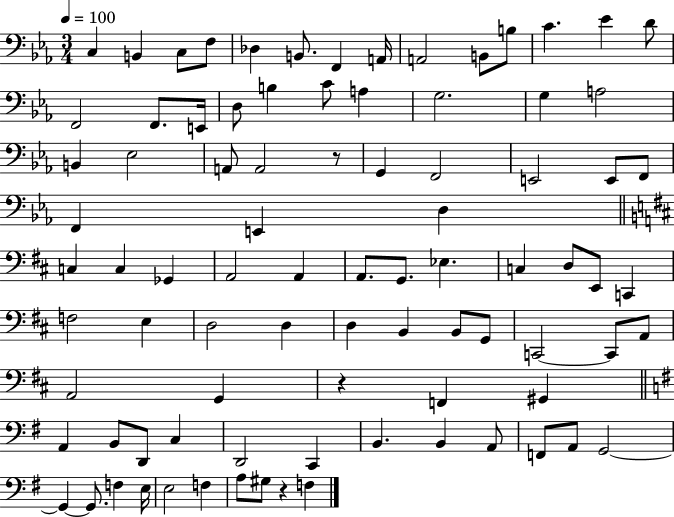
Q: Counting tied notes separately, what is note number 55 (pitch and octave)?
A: B2